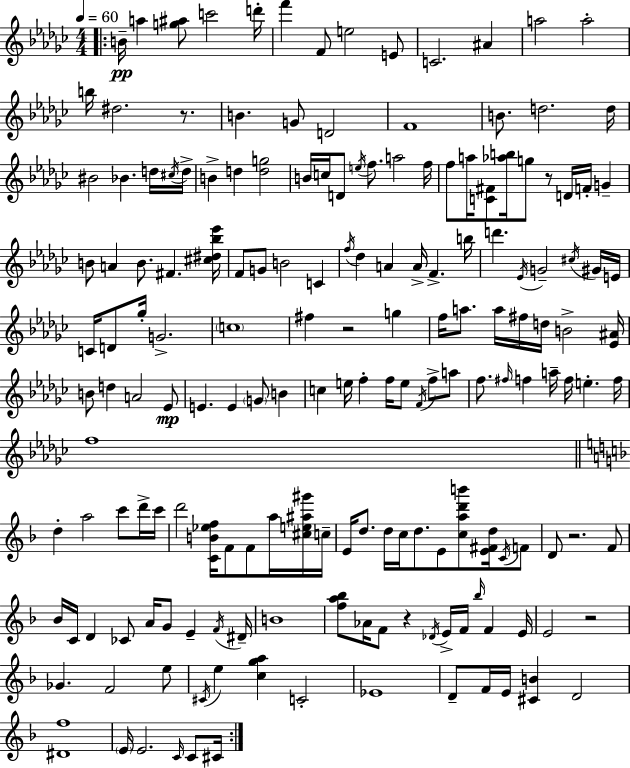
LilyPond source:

{
  \clef treble
  \numericTimeSignature
  \time 4/4
  \key ees \minor
  \tempo 4 = 60
  \repeat volta 2 { \bar ".|:" b'16--\pp a''4 <g'' ais''>8 c'''2 d'''16-. | f'''4 f'8 e''2 e'8 | c'2. ais'4 | a''2 a''2-. | \break b''16 dis''2. r8. | b'4. g'8 d'2 | f'1 | b'8. d''2. d''16 | \break bis'2 bes'4. d''16 \acciaccatura { cis''16 } d''16-> | b'4-> d''4 <d'' g''>2 | b'16 c''16 d'8 \acciaccatura { e''16 } f''8. a''2 f''16 | f''8 a''16 <c' fis'>8 <aes'' b''>16 g''8 r8 d'16 f'16-. g'4-- | \break b'8 a'4 b'8. fis'4. <cis'' dis'' bes'' ees'''>16 | f'8 g'8 b'2 c'4 | \acciaccatura { f''16 } des''4 a'4 a'16-> f'4.-> b''16 | d'''4. \acciaccatura { ees'16 } g'2-- \acciaccatura { cis''16 } gis'16 e'16 | \break c'16 d'8 ges''16-. g'2.-> | \parenthesize c''1 | fis''4 r2 g''4 | f''16 a''8. a''16 fis''16 d''16 b'2-> <ees' ais'>16 | \break b'8 d''4 a'2 ees'8\mp | e'4. e'4 \parenthesize g'8 b'4 | c''4 e''16 f''4-. f''16 e''8 \acciaccatura { f'16 } f''8-> a''8 | f''8. \grace { fis''16 } f''4 a''16-- f''16 e''4.-. f''16 | \break f''1 | \bar "||" \break \key d \minor d''4-. a''2 c'''8 d'''16-> c'''16 | d'''2 <c' b' ees'' f''>16 f'8 f'8 a''16 <cis'' e'' ais'' gis'''>16 c''16-- | e'16 d''8. d''16 c''16 d''8. e'8 <c'' a'' d''' b'''>8 <e' fis' d''>16 \acciaccatura { c'16 } f'8 | d'8 r2. f'8 | \break bes'16 c'16 d'4 ces'8 a'16 g'8 e'4-- \acciaccatura { f'16 } dis'16-- | b'1 | <f'' a'' bes''>8 aes'16 f'8 r4 \acciaccatura { des'16 } e'16-> f'16 \grace { bes''16 } f'4 e'16 | e'2 r2 | \break ges'4. f'2 e''8 | \acciaccatura { cis'16 } e''4 <c'' g'' a''>4 c'2-. | ees'1 | d'8-- f'16 e'16 <cis' b'>4 d'2 | \break <dis' f''>1 | \parenthesize e'16 e'2. \grace { c'16 } c'8 cis'16 | }
}